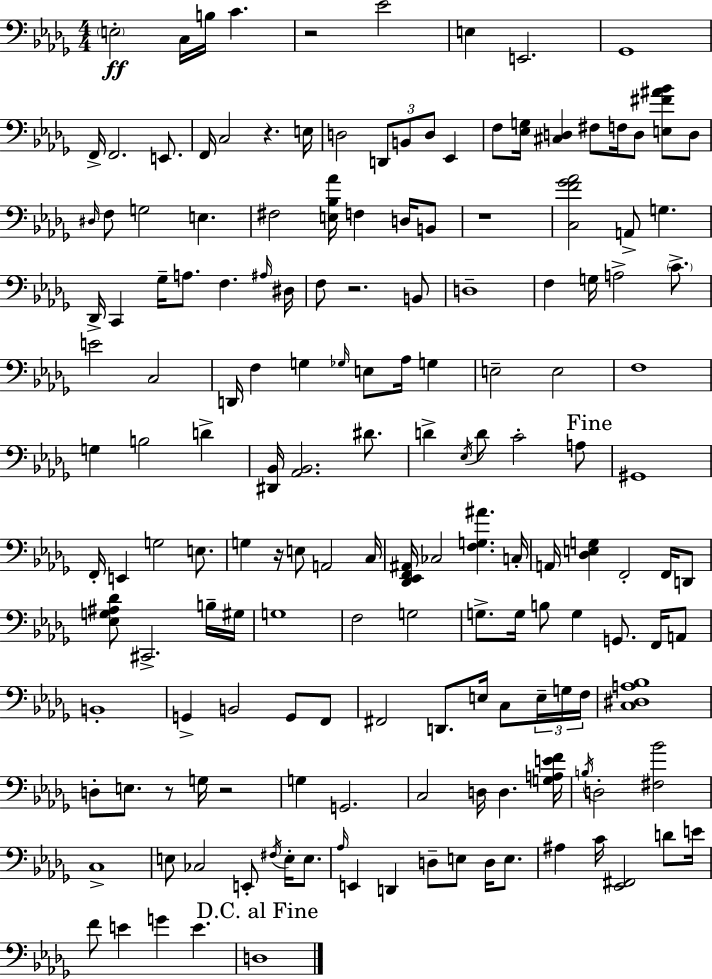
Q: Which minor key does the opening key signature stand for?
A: Bb minor